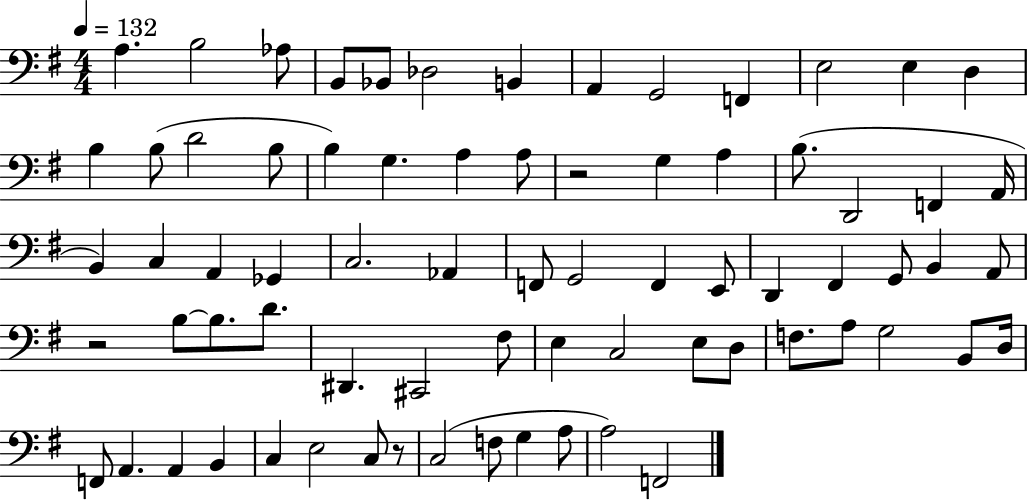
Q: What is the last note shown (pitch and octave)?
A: F2